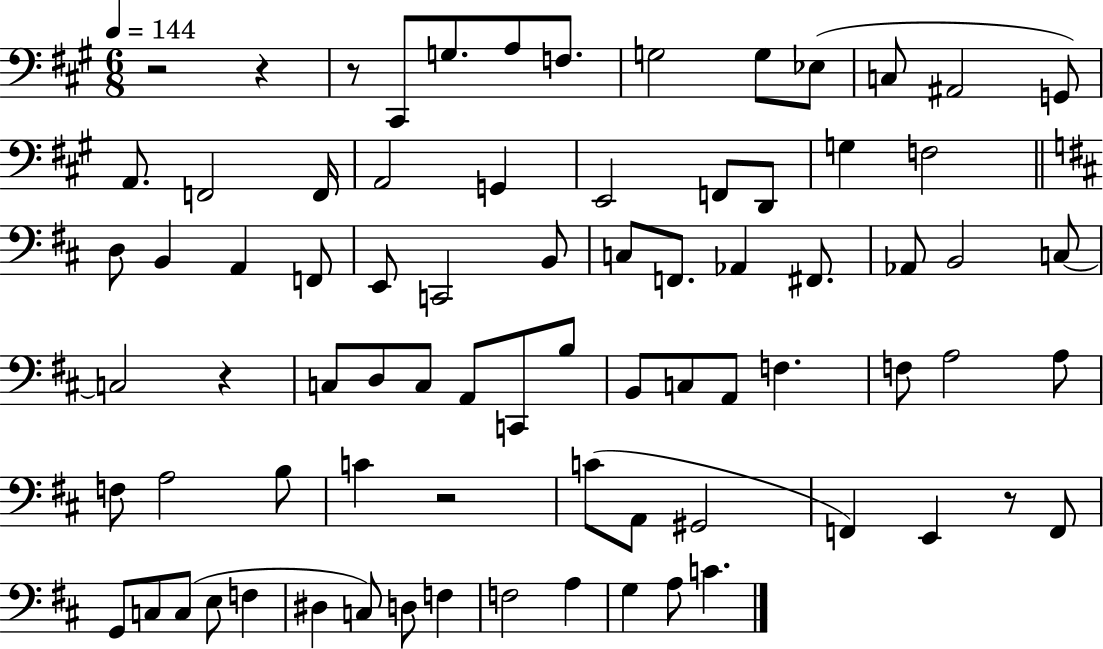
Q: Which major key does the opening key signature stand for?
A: A major